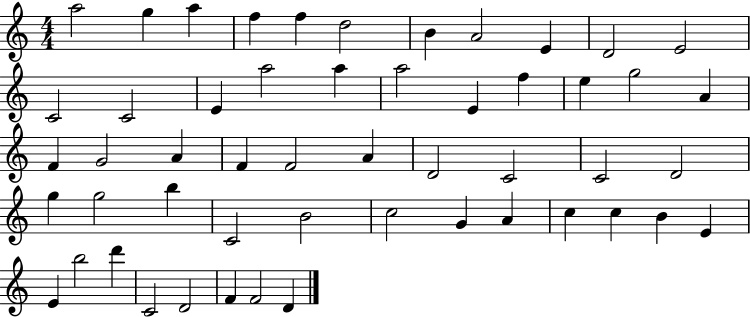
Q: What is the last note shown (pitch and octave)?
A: D4